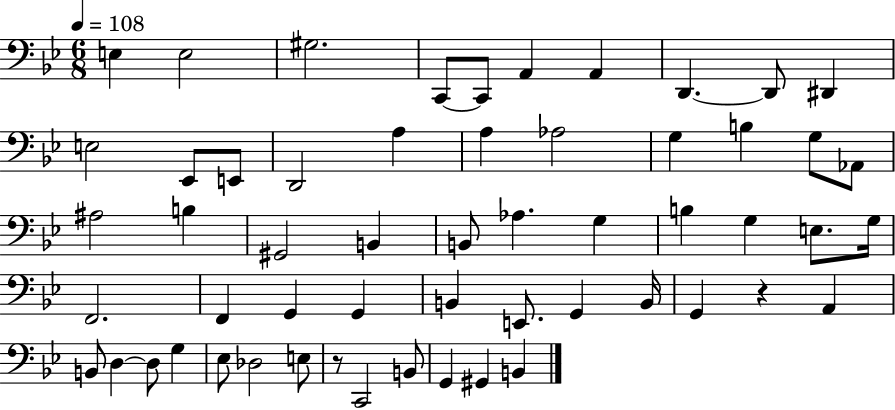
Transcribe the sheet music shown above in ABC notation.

X:1
T:
M:6/8
L:1/8
Q:1/4=108
K:Bb clef=bass
=E,2 =E,4 | ^G,6 | C,,- C,, A,,2 A,,2 | D,,3- D,, ^D,,2 |
=E,4 _E,, =E,, | D,,4 A,2 | A,2 _A,4 | G,2 =B,2 G, _A,, |
^A,4 =B,2 | ^G,,4 =B,,2 | =B,, _A,3 G,2 | =B,2 G,2 =E,3/2 G,/2 |
F,,6 | F,,2 G,,2 G,,2 | =B,,2 =E,,3/2 G,,2 =B,,/2 | G,,2 z2 A,,2 |
=B,, D,2- D, G,2 | E, _D,4 =E, | z C,,4 =B,, | G,,2 ^G,,2 =B,,2 |]